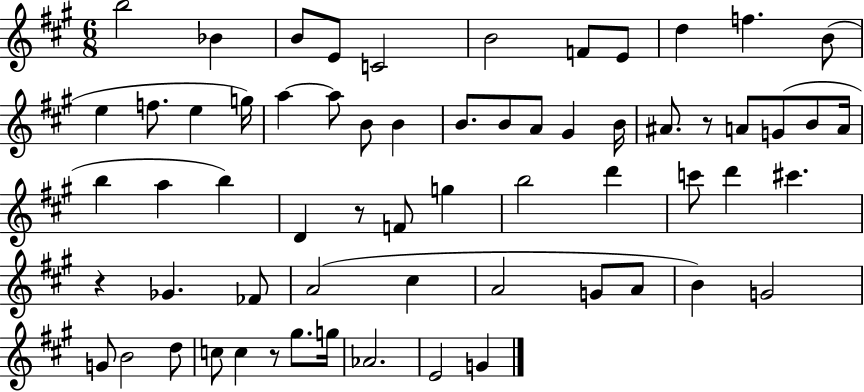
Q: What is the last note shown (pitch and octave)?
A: G4